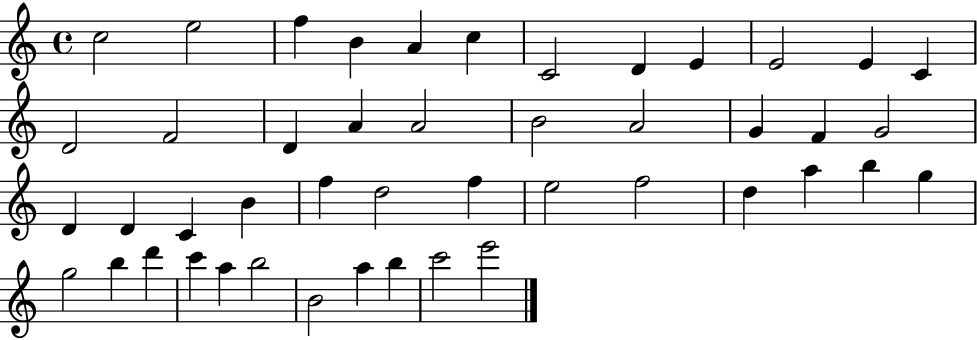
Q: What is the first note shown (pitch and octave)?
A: C5